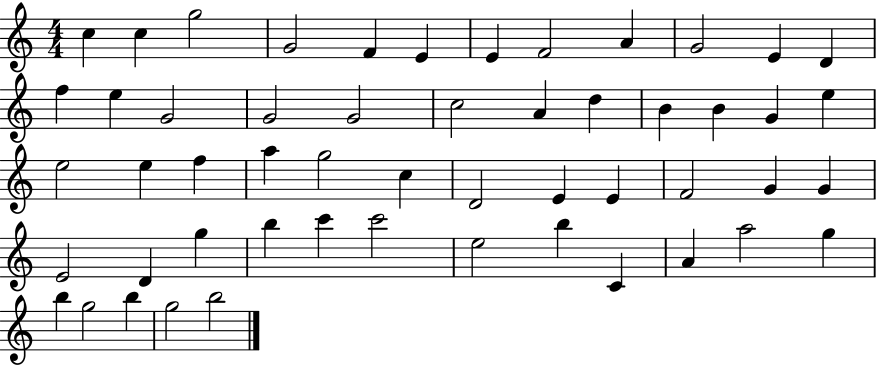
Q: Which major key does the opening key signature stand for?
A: C major